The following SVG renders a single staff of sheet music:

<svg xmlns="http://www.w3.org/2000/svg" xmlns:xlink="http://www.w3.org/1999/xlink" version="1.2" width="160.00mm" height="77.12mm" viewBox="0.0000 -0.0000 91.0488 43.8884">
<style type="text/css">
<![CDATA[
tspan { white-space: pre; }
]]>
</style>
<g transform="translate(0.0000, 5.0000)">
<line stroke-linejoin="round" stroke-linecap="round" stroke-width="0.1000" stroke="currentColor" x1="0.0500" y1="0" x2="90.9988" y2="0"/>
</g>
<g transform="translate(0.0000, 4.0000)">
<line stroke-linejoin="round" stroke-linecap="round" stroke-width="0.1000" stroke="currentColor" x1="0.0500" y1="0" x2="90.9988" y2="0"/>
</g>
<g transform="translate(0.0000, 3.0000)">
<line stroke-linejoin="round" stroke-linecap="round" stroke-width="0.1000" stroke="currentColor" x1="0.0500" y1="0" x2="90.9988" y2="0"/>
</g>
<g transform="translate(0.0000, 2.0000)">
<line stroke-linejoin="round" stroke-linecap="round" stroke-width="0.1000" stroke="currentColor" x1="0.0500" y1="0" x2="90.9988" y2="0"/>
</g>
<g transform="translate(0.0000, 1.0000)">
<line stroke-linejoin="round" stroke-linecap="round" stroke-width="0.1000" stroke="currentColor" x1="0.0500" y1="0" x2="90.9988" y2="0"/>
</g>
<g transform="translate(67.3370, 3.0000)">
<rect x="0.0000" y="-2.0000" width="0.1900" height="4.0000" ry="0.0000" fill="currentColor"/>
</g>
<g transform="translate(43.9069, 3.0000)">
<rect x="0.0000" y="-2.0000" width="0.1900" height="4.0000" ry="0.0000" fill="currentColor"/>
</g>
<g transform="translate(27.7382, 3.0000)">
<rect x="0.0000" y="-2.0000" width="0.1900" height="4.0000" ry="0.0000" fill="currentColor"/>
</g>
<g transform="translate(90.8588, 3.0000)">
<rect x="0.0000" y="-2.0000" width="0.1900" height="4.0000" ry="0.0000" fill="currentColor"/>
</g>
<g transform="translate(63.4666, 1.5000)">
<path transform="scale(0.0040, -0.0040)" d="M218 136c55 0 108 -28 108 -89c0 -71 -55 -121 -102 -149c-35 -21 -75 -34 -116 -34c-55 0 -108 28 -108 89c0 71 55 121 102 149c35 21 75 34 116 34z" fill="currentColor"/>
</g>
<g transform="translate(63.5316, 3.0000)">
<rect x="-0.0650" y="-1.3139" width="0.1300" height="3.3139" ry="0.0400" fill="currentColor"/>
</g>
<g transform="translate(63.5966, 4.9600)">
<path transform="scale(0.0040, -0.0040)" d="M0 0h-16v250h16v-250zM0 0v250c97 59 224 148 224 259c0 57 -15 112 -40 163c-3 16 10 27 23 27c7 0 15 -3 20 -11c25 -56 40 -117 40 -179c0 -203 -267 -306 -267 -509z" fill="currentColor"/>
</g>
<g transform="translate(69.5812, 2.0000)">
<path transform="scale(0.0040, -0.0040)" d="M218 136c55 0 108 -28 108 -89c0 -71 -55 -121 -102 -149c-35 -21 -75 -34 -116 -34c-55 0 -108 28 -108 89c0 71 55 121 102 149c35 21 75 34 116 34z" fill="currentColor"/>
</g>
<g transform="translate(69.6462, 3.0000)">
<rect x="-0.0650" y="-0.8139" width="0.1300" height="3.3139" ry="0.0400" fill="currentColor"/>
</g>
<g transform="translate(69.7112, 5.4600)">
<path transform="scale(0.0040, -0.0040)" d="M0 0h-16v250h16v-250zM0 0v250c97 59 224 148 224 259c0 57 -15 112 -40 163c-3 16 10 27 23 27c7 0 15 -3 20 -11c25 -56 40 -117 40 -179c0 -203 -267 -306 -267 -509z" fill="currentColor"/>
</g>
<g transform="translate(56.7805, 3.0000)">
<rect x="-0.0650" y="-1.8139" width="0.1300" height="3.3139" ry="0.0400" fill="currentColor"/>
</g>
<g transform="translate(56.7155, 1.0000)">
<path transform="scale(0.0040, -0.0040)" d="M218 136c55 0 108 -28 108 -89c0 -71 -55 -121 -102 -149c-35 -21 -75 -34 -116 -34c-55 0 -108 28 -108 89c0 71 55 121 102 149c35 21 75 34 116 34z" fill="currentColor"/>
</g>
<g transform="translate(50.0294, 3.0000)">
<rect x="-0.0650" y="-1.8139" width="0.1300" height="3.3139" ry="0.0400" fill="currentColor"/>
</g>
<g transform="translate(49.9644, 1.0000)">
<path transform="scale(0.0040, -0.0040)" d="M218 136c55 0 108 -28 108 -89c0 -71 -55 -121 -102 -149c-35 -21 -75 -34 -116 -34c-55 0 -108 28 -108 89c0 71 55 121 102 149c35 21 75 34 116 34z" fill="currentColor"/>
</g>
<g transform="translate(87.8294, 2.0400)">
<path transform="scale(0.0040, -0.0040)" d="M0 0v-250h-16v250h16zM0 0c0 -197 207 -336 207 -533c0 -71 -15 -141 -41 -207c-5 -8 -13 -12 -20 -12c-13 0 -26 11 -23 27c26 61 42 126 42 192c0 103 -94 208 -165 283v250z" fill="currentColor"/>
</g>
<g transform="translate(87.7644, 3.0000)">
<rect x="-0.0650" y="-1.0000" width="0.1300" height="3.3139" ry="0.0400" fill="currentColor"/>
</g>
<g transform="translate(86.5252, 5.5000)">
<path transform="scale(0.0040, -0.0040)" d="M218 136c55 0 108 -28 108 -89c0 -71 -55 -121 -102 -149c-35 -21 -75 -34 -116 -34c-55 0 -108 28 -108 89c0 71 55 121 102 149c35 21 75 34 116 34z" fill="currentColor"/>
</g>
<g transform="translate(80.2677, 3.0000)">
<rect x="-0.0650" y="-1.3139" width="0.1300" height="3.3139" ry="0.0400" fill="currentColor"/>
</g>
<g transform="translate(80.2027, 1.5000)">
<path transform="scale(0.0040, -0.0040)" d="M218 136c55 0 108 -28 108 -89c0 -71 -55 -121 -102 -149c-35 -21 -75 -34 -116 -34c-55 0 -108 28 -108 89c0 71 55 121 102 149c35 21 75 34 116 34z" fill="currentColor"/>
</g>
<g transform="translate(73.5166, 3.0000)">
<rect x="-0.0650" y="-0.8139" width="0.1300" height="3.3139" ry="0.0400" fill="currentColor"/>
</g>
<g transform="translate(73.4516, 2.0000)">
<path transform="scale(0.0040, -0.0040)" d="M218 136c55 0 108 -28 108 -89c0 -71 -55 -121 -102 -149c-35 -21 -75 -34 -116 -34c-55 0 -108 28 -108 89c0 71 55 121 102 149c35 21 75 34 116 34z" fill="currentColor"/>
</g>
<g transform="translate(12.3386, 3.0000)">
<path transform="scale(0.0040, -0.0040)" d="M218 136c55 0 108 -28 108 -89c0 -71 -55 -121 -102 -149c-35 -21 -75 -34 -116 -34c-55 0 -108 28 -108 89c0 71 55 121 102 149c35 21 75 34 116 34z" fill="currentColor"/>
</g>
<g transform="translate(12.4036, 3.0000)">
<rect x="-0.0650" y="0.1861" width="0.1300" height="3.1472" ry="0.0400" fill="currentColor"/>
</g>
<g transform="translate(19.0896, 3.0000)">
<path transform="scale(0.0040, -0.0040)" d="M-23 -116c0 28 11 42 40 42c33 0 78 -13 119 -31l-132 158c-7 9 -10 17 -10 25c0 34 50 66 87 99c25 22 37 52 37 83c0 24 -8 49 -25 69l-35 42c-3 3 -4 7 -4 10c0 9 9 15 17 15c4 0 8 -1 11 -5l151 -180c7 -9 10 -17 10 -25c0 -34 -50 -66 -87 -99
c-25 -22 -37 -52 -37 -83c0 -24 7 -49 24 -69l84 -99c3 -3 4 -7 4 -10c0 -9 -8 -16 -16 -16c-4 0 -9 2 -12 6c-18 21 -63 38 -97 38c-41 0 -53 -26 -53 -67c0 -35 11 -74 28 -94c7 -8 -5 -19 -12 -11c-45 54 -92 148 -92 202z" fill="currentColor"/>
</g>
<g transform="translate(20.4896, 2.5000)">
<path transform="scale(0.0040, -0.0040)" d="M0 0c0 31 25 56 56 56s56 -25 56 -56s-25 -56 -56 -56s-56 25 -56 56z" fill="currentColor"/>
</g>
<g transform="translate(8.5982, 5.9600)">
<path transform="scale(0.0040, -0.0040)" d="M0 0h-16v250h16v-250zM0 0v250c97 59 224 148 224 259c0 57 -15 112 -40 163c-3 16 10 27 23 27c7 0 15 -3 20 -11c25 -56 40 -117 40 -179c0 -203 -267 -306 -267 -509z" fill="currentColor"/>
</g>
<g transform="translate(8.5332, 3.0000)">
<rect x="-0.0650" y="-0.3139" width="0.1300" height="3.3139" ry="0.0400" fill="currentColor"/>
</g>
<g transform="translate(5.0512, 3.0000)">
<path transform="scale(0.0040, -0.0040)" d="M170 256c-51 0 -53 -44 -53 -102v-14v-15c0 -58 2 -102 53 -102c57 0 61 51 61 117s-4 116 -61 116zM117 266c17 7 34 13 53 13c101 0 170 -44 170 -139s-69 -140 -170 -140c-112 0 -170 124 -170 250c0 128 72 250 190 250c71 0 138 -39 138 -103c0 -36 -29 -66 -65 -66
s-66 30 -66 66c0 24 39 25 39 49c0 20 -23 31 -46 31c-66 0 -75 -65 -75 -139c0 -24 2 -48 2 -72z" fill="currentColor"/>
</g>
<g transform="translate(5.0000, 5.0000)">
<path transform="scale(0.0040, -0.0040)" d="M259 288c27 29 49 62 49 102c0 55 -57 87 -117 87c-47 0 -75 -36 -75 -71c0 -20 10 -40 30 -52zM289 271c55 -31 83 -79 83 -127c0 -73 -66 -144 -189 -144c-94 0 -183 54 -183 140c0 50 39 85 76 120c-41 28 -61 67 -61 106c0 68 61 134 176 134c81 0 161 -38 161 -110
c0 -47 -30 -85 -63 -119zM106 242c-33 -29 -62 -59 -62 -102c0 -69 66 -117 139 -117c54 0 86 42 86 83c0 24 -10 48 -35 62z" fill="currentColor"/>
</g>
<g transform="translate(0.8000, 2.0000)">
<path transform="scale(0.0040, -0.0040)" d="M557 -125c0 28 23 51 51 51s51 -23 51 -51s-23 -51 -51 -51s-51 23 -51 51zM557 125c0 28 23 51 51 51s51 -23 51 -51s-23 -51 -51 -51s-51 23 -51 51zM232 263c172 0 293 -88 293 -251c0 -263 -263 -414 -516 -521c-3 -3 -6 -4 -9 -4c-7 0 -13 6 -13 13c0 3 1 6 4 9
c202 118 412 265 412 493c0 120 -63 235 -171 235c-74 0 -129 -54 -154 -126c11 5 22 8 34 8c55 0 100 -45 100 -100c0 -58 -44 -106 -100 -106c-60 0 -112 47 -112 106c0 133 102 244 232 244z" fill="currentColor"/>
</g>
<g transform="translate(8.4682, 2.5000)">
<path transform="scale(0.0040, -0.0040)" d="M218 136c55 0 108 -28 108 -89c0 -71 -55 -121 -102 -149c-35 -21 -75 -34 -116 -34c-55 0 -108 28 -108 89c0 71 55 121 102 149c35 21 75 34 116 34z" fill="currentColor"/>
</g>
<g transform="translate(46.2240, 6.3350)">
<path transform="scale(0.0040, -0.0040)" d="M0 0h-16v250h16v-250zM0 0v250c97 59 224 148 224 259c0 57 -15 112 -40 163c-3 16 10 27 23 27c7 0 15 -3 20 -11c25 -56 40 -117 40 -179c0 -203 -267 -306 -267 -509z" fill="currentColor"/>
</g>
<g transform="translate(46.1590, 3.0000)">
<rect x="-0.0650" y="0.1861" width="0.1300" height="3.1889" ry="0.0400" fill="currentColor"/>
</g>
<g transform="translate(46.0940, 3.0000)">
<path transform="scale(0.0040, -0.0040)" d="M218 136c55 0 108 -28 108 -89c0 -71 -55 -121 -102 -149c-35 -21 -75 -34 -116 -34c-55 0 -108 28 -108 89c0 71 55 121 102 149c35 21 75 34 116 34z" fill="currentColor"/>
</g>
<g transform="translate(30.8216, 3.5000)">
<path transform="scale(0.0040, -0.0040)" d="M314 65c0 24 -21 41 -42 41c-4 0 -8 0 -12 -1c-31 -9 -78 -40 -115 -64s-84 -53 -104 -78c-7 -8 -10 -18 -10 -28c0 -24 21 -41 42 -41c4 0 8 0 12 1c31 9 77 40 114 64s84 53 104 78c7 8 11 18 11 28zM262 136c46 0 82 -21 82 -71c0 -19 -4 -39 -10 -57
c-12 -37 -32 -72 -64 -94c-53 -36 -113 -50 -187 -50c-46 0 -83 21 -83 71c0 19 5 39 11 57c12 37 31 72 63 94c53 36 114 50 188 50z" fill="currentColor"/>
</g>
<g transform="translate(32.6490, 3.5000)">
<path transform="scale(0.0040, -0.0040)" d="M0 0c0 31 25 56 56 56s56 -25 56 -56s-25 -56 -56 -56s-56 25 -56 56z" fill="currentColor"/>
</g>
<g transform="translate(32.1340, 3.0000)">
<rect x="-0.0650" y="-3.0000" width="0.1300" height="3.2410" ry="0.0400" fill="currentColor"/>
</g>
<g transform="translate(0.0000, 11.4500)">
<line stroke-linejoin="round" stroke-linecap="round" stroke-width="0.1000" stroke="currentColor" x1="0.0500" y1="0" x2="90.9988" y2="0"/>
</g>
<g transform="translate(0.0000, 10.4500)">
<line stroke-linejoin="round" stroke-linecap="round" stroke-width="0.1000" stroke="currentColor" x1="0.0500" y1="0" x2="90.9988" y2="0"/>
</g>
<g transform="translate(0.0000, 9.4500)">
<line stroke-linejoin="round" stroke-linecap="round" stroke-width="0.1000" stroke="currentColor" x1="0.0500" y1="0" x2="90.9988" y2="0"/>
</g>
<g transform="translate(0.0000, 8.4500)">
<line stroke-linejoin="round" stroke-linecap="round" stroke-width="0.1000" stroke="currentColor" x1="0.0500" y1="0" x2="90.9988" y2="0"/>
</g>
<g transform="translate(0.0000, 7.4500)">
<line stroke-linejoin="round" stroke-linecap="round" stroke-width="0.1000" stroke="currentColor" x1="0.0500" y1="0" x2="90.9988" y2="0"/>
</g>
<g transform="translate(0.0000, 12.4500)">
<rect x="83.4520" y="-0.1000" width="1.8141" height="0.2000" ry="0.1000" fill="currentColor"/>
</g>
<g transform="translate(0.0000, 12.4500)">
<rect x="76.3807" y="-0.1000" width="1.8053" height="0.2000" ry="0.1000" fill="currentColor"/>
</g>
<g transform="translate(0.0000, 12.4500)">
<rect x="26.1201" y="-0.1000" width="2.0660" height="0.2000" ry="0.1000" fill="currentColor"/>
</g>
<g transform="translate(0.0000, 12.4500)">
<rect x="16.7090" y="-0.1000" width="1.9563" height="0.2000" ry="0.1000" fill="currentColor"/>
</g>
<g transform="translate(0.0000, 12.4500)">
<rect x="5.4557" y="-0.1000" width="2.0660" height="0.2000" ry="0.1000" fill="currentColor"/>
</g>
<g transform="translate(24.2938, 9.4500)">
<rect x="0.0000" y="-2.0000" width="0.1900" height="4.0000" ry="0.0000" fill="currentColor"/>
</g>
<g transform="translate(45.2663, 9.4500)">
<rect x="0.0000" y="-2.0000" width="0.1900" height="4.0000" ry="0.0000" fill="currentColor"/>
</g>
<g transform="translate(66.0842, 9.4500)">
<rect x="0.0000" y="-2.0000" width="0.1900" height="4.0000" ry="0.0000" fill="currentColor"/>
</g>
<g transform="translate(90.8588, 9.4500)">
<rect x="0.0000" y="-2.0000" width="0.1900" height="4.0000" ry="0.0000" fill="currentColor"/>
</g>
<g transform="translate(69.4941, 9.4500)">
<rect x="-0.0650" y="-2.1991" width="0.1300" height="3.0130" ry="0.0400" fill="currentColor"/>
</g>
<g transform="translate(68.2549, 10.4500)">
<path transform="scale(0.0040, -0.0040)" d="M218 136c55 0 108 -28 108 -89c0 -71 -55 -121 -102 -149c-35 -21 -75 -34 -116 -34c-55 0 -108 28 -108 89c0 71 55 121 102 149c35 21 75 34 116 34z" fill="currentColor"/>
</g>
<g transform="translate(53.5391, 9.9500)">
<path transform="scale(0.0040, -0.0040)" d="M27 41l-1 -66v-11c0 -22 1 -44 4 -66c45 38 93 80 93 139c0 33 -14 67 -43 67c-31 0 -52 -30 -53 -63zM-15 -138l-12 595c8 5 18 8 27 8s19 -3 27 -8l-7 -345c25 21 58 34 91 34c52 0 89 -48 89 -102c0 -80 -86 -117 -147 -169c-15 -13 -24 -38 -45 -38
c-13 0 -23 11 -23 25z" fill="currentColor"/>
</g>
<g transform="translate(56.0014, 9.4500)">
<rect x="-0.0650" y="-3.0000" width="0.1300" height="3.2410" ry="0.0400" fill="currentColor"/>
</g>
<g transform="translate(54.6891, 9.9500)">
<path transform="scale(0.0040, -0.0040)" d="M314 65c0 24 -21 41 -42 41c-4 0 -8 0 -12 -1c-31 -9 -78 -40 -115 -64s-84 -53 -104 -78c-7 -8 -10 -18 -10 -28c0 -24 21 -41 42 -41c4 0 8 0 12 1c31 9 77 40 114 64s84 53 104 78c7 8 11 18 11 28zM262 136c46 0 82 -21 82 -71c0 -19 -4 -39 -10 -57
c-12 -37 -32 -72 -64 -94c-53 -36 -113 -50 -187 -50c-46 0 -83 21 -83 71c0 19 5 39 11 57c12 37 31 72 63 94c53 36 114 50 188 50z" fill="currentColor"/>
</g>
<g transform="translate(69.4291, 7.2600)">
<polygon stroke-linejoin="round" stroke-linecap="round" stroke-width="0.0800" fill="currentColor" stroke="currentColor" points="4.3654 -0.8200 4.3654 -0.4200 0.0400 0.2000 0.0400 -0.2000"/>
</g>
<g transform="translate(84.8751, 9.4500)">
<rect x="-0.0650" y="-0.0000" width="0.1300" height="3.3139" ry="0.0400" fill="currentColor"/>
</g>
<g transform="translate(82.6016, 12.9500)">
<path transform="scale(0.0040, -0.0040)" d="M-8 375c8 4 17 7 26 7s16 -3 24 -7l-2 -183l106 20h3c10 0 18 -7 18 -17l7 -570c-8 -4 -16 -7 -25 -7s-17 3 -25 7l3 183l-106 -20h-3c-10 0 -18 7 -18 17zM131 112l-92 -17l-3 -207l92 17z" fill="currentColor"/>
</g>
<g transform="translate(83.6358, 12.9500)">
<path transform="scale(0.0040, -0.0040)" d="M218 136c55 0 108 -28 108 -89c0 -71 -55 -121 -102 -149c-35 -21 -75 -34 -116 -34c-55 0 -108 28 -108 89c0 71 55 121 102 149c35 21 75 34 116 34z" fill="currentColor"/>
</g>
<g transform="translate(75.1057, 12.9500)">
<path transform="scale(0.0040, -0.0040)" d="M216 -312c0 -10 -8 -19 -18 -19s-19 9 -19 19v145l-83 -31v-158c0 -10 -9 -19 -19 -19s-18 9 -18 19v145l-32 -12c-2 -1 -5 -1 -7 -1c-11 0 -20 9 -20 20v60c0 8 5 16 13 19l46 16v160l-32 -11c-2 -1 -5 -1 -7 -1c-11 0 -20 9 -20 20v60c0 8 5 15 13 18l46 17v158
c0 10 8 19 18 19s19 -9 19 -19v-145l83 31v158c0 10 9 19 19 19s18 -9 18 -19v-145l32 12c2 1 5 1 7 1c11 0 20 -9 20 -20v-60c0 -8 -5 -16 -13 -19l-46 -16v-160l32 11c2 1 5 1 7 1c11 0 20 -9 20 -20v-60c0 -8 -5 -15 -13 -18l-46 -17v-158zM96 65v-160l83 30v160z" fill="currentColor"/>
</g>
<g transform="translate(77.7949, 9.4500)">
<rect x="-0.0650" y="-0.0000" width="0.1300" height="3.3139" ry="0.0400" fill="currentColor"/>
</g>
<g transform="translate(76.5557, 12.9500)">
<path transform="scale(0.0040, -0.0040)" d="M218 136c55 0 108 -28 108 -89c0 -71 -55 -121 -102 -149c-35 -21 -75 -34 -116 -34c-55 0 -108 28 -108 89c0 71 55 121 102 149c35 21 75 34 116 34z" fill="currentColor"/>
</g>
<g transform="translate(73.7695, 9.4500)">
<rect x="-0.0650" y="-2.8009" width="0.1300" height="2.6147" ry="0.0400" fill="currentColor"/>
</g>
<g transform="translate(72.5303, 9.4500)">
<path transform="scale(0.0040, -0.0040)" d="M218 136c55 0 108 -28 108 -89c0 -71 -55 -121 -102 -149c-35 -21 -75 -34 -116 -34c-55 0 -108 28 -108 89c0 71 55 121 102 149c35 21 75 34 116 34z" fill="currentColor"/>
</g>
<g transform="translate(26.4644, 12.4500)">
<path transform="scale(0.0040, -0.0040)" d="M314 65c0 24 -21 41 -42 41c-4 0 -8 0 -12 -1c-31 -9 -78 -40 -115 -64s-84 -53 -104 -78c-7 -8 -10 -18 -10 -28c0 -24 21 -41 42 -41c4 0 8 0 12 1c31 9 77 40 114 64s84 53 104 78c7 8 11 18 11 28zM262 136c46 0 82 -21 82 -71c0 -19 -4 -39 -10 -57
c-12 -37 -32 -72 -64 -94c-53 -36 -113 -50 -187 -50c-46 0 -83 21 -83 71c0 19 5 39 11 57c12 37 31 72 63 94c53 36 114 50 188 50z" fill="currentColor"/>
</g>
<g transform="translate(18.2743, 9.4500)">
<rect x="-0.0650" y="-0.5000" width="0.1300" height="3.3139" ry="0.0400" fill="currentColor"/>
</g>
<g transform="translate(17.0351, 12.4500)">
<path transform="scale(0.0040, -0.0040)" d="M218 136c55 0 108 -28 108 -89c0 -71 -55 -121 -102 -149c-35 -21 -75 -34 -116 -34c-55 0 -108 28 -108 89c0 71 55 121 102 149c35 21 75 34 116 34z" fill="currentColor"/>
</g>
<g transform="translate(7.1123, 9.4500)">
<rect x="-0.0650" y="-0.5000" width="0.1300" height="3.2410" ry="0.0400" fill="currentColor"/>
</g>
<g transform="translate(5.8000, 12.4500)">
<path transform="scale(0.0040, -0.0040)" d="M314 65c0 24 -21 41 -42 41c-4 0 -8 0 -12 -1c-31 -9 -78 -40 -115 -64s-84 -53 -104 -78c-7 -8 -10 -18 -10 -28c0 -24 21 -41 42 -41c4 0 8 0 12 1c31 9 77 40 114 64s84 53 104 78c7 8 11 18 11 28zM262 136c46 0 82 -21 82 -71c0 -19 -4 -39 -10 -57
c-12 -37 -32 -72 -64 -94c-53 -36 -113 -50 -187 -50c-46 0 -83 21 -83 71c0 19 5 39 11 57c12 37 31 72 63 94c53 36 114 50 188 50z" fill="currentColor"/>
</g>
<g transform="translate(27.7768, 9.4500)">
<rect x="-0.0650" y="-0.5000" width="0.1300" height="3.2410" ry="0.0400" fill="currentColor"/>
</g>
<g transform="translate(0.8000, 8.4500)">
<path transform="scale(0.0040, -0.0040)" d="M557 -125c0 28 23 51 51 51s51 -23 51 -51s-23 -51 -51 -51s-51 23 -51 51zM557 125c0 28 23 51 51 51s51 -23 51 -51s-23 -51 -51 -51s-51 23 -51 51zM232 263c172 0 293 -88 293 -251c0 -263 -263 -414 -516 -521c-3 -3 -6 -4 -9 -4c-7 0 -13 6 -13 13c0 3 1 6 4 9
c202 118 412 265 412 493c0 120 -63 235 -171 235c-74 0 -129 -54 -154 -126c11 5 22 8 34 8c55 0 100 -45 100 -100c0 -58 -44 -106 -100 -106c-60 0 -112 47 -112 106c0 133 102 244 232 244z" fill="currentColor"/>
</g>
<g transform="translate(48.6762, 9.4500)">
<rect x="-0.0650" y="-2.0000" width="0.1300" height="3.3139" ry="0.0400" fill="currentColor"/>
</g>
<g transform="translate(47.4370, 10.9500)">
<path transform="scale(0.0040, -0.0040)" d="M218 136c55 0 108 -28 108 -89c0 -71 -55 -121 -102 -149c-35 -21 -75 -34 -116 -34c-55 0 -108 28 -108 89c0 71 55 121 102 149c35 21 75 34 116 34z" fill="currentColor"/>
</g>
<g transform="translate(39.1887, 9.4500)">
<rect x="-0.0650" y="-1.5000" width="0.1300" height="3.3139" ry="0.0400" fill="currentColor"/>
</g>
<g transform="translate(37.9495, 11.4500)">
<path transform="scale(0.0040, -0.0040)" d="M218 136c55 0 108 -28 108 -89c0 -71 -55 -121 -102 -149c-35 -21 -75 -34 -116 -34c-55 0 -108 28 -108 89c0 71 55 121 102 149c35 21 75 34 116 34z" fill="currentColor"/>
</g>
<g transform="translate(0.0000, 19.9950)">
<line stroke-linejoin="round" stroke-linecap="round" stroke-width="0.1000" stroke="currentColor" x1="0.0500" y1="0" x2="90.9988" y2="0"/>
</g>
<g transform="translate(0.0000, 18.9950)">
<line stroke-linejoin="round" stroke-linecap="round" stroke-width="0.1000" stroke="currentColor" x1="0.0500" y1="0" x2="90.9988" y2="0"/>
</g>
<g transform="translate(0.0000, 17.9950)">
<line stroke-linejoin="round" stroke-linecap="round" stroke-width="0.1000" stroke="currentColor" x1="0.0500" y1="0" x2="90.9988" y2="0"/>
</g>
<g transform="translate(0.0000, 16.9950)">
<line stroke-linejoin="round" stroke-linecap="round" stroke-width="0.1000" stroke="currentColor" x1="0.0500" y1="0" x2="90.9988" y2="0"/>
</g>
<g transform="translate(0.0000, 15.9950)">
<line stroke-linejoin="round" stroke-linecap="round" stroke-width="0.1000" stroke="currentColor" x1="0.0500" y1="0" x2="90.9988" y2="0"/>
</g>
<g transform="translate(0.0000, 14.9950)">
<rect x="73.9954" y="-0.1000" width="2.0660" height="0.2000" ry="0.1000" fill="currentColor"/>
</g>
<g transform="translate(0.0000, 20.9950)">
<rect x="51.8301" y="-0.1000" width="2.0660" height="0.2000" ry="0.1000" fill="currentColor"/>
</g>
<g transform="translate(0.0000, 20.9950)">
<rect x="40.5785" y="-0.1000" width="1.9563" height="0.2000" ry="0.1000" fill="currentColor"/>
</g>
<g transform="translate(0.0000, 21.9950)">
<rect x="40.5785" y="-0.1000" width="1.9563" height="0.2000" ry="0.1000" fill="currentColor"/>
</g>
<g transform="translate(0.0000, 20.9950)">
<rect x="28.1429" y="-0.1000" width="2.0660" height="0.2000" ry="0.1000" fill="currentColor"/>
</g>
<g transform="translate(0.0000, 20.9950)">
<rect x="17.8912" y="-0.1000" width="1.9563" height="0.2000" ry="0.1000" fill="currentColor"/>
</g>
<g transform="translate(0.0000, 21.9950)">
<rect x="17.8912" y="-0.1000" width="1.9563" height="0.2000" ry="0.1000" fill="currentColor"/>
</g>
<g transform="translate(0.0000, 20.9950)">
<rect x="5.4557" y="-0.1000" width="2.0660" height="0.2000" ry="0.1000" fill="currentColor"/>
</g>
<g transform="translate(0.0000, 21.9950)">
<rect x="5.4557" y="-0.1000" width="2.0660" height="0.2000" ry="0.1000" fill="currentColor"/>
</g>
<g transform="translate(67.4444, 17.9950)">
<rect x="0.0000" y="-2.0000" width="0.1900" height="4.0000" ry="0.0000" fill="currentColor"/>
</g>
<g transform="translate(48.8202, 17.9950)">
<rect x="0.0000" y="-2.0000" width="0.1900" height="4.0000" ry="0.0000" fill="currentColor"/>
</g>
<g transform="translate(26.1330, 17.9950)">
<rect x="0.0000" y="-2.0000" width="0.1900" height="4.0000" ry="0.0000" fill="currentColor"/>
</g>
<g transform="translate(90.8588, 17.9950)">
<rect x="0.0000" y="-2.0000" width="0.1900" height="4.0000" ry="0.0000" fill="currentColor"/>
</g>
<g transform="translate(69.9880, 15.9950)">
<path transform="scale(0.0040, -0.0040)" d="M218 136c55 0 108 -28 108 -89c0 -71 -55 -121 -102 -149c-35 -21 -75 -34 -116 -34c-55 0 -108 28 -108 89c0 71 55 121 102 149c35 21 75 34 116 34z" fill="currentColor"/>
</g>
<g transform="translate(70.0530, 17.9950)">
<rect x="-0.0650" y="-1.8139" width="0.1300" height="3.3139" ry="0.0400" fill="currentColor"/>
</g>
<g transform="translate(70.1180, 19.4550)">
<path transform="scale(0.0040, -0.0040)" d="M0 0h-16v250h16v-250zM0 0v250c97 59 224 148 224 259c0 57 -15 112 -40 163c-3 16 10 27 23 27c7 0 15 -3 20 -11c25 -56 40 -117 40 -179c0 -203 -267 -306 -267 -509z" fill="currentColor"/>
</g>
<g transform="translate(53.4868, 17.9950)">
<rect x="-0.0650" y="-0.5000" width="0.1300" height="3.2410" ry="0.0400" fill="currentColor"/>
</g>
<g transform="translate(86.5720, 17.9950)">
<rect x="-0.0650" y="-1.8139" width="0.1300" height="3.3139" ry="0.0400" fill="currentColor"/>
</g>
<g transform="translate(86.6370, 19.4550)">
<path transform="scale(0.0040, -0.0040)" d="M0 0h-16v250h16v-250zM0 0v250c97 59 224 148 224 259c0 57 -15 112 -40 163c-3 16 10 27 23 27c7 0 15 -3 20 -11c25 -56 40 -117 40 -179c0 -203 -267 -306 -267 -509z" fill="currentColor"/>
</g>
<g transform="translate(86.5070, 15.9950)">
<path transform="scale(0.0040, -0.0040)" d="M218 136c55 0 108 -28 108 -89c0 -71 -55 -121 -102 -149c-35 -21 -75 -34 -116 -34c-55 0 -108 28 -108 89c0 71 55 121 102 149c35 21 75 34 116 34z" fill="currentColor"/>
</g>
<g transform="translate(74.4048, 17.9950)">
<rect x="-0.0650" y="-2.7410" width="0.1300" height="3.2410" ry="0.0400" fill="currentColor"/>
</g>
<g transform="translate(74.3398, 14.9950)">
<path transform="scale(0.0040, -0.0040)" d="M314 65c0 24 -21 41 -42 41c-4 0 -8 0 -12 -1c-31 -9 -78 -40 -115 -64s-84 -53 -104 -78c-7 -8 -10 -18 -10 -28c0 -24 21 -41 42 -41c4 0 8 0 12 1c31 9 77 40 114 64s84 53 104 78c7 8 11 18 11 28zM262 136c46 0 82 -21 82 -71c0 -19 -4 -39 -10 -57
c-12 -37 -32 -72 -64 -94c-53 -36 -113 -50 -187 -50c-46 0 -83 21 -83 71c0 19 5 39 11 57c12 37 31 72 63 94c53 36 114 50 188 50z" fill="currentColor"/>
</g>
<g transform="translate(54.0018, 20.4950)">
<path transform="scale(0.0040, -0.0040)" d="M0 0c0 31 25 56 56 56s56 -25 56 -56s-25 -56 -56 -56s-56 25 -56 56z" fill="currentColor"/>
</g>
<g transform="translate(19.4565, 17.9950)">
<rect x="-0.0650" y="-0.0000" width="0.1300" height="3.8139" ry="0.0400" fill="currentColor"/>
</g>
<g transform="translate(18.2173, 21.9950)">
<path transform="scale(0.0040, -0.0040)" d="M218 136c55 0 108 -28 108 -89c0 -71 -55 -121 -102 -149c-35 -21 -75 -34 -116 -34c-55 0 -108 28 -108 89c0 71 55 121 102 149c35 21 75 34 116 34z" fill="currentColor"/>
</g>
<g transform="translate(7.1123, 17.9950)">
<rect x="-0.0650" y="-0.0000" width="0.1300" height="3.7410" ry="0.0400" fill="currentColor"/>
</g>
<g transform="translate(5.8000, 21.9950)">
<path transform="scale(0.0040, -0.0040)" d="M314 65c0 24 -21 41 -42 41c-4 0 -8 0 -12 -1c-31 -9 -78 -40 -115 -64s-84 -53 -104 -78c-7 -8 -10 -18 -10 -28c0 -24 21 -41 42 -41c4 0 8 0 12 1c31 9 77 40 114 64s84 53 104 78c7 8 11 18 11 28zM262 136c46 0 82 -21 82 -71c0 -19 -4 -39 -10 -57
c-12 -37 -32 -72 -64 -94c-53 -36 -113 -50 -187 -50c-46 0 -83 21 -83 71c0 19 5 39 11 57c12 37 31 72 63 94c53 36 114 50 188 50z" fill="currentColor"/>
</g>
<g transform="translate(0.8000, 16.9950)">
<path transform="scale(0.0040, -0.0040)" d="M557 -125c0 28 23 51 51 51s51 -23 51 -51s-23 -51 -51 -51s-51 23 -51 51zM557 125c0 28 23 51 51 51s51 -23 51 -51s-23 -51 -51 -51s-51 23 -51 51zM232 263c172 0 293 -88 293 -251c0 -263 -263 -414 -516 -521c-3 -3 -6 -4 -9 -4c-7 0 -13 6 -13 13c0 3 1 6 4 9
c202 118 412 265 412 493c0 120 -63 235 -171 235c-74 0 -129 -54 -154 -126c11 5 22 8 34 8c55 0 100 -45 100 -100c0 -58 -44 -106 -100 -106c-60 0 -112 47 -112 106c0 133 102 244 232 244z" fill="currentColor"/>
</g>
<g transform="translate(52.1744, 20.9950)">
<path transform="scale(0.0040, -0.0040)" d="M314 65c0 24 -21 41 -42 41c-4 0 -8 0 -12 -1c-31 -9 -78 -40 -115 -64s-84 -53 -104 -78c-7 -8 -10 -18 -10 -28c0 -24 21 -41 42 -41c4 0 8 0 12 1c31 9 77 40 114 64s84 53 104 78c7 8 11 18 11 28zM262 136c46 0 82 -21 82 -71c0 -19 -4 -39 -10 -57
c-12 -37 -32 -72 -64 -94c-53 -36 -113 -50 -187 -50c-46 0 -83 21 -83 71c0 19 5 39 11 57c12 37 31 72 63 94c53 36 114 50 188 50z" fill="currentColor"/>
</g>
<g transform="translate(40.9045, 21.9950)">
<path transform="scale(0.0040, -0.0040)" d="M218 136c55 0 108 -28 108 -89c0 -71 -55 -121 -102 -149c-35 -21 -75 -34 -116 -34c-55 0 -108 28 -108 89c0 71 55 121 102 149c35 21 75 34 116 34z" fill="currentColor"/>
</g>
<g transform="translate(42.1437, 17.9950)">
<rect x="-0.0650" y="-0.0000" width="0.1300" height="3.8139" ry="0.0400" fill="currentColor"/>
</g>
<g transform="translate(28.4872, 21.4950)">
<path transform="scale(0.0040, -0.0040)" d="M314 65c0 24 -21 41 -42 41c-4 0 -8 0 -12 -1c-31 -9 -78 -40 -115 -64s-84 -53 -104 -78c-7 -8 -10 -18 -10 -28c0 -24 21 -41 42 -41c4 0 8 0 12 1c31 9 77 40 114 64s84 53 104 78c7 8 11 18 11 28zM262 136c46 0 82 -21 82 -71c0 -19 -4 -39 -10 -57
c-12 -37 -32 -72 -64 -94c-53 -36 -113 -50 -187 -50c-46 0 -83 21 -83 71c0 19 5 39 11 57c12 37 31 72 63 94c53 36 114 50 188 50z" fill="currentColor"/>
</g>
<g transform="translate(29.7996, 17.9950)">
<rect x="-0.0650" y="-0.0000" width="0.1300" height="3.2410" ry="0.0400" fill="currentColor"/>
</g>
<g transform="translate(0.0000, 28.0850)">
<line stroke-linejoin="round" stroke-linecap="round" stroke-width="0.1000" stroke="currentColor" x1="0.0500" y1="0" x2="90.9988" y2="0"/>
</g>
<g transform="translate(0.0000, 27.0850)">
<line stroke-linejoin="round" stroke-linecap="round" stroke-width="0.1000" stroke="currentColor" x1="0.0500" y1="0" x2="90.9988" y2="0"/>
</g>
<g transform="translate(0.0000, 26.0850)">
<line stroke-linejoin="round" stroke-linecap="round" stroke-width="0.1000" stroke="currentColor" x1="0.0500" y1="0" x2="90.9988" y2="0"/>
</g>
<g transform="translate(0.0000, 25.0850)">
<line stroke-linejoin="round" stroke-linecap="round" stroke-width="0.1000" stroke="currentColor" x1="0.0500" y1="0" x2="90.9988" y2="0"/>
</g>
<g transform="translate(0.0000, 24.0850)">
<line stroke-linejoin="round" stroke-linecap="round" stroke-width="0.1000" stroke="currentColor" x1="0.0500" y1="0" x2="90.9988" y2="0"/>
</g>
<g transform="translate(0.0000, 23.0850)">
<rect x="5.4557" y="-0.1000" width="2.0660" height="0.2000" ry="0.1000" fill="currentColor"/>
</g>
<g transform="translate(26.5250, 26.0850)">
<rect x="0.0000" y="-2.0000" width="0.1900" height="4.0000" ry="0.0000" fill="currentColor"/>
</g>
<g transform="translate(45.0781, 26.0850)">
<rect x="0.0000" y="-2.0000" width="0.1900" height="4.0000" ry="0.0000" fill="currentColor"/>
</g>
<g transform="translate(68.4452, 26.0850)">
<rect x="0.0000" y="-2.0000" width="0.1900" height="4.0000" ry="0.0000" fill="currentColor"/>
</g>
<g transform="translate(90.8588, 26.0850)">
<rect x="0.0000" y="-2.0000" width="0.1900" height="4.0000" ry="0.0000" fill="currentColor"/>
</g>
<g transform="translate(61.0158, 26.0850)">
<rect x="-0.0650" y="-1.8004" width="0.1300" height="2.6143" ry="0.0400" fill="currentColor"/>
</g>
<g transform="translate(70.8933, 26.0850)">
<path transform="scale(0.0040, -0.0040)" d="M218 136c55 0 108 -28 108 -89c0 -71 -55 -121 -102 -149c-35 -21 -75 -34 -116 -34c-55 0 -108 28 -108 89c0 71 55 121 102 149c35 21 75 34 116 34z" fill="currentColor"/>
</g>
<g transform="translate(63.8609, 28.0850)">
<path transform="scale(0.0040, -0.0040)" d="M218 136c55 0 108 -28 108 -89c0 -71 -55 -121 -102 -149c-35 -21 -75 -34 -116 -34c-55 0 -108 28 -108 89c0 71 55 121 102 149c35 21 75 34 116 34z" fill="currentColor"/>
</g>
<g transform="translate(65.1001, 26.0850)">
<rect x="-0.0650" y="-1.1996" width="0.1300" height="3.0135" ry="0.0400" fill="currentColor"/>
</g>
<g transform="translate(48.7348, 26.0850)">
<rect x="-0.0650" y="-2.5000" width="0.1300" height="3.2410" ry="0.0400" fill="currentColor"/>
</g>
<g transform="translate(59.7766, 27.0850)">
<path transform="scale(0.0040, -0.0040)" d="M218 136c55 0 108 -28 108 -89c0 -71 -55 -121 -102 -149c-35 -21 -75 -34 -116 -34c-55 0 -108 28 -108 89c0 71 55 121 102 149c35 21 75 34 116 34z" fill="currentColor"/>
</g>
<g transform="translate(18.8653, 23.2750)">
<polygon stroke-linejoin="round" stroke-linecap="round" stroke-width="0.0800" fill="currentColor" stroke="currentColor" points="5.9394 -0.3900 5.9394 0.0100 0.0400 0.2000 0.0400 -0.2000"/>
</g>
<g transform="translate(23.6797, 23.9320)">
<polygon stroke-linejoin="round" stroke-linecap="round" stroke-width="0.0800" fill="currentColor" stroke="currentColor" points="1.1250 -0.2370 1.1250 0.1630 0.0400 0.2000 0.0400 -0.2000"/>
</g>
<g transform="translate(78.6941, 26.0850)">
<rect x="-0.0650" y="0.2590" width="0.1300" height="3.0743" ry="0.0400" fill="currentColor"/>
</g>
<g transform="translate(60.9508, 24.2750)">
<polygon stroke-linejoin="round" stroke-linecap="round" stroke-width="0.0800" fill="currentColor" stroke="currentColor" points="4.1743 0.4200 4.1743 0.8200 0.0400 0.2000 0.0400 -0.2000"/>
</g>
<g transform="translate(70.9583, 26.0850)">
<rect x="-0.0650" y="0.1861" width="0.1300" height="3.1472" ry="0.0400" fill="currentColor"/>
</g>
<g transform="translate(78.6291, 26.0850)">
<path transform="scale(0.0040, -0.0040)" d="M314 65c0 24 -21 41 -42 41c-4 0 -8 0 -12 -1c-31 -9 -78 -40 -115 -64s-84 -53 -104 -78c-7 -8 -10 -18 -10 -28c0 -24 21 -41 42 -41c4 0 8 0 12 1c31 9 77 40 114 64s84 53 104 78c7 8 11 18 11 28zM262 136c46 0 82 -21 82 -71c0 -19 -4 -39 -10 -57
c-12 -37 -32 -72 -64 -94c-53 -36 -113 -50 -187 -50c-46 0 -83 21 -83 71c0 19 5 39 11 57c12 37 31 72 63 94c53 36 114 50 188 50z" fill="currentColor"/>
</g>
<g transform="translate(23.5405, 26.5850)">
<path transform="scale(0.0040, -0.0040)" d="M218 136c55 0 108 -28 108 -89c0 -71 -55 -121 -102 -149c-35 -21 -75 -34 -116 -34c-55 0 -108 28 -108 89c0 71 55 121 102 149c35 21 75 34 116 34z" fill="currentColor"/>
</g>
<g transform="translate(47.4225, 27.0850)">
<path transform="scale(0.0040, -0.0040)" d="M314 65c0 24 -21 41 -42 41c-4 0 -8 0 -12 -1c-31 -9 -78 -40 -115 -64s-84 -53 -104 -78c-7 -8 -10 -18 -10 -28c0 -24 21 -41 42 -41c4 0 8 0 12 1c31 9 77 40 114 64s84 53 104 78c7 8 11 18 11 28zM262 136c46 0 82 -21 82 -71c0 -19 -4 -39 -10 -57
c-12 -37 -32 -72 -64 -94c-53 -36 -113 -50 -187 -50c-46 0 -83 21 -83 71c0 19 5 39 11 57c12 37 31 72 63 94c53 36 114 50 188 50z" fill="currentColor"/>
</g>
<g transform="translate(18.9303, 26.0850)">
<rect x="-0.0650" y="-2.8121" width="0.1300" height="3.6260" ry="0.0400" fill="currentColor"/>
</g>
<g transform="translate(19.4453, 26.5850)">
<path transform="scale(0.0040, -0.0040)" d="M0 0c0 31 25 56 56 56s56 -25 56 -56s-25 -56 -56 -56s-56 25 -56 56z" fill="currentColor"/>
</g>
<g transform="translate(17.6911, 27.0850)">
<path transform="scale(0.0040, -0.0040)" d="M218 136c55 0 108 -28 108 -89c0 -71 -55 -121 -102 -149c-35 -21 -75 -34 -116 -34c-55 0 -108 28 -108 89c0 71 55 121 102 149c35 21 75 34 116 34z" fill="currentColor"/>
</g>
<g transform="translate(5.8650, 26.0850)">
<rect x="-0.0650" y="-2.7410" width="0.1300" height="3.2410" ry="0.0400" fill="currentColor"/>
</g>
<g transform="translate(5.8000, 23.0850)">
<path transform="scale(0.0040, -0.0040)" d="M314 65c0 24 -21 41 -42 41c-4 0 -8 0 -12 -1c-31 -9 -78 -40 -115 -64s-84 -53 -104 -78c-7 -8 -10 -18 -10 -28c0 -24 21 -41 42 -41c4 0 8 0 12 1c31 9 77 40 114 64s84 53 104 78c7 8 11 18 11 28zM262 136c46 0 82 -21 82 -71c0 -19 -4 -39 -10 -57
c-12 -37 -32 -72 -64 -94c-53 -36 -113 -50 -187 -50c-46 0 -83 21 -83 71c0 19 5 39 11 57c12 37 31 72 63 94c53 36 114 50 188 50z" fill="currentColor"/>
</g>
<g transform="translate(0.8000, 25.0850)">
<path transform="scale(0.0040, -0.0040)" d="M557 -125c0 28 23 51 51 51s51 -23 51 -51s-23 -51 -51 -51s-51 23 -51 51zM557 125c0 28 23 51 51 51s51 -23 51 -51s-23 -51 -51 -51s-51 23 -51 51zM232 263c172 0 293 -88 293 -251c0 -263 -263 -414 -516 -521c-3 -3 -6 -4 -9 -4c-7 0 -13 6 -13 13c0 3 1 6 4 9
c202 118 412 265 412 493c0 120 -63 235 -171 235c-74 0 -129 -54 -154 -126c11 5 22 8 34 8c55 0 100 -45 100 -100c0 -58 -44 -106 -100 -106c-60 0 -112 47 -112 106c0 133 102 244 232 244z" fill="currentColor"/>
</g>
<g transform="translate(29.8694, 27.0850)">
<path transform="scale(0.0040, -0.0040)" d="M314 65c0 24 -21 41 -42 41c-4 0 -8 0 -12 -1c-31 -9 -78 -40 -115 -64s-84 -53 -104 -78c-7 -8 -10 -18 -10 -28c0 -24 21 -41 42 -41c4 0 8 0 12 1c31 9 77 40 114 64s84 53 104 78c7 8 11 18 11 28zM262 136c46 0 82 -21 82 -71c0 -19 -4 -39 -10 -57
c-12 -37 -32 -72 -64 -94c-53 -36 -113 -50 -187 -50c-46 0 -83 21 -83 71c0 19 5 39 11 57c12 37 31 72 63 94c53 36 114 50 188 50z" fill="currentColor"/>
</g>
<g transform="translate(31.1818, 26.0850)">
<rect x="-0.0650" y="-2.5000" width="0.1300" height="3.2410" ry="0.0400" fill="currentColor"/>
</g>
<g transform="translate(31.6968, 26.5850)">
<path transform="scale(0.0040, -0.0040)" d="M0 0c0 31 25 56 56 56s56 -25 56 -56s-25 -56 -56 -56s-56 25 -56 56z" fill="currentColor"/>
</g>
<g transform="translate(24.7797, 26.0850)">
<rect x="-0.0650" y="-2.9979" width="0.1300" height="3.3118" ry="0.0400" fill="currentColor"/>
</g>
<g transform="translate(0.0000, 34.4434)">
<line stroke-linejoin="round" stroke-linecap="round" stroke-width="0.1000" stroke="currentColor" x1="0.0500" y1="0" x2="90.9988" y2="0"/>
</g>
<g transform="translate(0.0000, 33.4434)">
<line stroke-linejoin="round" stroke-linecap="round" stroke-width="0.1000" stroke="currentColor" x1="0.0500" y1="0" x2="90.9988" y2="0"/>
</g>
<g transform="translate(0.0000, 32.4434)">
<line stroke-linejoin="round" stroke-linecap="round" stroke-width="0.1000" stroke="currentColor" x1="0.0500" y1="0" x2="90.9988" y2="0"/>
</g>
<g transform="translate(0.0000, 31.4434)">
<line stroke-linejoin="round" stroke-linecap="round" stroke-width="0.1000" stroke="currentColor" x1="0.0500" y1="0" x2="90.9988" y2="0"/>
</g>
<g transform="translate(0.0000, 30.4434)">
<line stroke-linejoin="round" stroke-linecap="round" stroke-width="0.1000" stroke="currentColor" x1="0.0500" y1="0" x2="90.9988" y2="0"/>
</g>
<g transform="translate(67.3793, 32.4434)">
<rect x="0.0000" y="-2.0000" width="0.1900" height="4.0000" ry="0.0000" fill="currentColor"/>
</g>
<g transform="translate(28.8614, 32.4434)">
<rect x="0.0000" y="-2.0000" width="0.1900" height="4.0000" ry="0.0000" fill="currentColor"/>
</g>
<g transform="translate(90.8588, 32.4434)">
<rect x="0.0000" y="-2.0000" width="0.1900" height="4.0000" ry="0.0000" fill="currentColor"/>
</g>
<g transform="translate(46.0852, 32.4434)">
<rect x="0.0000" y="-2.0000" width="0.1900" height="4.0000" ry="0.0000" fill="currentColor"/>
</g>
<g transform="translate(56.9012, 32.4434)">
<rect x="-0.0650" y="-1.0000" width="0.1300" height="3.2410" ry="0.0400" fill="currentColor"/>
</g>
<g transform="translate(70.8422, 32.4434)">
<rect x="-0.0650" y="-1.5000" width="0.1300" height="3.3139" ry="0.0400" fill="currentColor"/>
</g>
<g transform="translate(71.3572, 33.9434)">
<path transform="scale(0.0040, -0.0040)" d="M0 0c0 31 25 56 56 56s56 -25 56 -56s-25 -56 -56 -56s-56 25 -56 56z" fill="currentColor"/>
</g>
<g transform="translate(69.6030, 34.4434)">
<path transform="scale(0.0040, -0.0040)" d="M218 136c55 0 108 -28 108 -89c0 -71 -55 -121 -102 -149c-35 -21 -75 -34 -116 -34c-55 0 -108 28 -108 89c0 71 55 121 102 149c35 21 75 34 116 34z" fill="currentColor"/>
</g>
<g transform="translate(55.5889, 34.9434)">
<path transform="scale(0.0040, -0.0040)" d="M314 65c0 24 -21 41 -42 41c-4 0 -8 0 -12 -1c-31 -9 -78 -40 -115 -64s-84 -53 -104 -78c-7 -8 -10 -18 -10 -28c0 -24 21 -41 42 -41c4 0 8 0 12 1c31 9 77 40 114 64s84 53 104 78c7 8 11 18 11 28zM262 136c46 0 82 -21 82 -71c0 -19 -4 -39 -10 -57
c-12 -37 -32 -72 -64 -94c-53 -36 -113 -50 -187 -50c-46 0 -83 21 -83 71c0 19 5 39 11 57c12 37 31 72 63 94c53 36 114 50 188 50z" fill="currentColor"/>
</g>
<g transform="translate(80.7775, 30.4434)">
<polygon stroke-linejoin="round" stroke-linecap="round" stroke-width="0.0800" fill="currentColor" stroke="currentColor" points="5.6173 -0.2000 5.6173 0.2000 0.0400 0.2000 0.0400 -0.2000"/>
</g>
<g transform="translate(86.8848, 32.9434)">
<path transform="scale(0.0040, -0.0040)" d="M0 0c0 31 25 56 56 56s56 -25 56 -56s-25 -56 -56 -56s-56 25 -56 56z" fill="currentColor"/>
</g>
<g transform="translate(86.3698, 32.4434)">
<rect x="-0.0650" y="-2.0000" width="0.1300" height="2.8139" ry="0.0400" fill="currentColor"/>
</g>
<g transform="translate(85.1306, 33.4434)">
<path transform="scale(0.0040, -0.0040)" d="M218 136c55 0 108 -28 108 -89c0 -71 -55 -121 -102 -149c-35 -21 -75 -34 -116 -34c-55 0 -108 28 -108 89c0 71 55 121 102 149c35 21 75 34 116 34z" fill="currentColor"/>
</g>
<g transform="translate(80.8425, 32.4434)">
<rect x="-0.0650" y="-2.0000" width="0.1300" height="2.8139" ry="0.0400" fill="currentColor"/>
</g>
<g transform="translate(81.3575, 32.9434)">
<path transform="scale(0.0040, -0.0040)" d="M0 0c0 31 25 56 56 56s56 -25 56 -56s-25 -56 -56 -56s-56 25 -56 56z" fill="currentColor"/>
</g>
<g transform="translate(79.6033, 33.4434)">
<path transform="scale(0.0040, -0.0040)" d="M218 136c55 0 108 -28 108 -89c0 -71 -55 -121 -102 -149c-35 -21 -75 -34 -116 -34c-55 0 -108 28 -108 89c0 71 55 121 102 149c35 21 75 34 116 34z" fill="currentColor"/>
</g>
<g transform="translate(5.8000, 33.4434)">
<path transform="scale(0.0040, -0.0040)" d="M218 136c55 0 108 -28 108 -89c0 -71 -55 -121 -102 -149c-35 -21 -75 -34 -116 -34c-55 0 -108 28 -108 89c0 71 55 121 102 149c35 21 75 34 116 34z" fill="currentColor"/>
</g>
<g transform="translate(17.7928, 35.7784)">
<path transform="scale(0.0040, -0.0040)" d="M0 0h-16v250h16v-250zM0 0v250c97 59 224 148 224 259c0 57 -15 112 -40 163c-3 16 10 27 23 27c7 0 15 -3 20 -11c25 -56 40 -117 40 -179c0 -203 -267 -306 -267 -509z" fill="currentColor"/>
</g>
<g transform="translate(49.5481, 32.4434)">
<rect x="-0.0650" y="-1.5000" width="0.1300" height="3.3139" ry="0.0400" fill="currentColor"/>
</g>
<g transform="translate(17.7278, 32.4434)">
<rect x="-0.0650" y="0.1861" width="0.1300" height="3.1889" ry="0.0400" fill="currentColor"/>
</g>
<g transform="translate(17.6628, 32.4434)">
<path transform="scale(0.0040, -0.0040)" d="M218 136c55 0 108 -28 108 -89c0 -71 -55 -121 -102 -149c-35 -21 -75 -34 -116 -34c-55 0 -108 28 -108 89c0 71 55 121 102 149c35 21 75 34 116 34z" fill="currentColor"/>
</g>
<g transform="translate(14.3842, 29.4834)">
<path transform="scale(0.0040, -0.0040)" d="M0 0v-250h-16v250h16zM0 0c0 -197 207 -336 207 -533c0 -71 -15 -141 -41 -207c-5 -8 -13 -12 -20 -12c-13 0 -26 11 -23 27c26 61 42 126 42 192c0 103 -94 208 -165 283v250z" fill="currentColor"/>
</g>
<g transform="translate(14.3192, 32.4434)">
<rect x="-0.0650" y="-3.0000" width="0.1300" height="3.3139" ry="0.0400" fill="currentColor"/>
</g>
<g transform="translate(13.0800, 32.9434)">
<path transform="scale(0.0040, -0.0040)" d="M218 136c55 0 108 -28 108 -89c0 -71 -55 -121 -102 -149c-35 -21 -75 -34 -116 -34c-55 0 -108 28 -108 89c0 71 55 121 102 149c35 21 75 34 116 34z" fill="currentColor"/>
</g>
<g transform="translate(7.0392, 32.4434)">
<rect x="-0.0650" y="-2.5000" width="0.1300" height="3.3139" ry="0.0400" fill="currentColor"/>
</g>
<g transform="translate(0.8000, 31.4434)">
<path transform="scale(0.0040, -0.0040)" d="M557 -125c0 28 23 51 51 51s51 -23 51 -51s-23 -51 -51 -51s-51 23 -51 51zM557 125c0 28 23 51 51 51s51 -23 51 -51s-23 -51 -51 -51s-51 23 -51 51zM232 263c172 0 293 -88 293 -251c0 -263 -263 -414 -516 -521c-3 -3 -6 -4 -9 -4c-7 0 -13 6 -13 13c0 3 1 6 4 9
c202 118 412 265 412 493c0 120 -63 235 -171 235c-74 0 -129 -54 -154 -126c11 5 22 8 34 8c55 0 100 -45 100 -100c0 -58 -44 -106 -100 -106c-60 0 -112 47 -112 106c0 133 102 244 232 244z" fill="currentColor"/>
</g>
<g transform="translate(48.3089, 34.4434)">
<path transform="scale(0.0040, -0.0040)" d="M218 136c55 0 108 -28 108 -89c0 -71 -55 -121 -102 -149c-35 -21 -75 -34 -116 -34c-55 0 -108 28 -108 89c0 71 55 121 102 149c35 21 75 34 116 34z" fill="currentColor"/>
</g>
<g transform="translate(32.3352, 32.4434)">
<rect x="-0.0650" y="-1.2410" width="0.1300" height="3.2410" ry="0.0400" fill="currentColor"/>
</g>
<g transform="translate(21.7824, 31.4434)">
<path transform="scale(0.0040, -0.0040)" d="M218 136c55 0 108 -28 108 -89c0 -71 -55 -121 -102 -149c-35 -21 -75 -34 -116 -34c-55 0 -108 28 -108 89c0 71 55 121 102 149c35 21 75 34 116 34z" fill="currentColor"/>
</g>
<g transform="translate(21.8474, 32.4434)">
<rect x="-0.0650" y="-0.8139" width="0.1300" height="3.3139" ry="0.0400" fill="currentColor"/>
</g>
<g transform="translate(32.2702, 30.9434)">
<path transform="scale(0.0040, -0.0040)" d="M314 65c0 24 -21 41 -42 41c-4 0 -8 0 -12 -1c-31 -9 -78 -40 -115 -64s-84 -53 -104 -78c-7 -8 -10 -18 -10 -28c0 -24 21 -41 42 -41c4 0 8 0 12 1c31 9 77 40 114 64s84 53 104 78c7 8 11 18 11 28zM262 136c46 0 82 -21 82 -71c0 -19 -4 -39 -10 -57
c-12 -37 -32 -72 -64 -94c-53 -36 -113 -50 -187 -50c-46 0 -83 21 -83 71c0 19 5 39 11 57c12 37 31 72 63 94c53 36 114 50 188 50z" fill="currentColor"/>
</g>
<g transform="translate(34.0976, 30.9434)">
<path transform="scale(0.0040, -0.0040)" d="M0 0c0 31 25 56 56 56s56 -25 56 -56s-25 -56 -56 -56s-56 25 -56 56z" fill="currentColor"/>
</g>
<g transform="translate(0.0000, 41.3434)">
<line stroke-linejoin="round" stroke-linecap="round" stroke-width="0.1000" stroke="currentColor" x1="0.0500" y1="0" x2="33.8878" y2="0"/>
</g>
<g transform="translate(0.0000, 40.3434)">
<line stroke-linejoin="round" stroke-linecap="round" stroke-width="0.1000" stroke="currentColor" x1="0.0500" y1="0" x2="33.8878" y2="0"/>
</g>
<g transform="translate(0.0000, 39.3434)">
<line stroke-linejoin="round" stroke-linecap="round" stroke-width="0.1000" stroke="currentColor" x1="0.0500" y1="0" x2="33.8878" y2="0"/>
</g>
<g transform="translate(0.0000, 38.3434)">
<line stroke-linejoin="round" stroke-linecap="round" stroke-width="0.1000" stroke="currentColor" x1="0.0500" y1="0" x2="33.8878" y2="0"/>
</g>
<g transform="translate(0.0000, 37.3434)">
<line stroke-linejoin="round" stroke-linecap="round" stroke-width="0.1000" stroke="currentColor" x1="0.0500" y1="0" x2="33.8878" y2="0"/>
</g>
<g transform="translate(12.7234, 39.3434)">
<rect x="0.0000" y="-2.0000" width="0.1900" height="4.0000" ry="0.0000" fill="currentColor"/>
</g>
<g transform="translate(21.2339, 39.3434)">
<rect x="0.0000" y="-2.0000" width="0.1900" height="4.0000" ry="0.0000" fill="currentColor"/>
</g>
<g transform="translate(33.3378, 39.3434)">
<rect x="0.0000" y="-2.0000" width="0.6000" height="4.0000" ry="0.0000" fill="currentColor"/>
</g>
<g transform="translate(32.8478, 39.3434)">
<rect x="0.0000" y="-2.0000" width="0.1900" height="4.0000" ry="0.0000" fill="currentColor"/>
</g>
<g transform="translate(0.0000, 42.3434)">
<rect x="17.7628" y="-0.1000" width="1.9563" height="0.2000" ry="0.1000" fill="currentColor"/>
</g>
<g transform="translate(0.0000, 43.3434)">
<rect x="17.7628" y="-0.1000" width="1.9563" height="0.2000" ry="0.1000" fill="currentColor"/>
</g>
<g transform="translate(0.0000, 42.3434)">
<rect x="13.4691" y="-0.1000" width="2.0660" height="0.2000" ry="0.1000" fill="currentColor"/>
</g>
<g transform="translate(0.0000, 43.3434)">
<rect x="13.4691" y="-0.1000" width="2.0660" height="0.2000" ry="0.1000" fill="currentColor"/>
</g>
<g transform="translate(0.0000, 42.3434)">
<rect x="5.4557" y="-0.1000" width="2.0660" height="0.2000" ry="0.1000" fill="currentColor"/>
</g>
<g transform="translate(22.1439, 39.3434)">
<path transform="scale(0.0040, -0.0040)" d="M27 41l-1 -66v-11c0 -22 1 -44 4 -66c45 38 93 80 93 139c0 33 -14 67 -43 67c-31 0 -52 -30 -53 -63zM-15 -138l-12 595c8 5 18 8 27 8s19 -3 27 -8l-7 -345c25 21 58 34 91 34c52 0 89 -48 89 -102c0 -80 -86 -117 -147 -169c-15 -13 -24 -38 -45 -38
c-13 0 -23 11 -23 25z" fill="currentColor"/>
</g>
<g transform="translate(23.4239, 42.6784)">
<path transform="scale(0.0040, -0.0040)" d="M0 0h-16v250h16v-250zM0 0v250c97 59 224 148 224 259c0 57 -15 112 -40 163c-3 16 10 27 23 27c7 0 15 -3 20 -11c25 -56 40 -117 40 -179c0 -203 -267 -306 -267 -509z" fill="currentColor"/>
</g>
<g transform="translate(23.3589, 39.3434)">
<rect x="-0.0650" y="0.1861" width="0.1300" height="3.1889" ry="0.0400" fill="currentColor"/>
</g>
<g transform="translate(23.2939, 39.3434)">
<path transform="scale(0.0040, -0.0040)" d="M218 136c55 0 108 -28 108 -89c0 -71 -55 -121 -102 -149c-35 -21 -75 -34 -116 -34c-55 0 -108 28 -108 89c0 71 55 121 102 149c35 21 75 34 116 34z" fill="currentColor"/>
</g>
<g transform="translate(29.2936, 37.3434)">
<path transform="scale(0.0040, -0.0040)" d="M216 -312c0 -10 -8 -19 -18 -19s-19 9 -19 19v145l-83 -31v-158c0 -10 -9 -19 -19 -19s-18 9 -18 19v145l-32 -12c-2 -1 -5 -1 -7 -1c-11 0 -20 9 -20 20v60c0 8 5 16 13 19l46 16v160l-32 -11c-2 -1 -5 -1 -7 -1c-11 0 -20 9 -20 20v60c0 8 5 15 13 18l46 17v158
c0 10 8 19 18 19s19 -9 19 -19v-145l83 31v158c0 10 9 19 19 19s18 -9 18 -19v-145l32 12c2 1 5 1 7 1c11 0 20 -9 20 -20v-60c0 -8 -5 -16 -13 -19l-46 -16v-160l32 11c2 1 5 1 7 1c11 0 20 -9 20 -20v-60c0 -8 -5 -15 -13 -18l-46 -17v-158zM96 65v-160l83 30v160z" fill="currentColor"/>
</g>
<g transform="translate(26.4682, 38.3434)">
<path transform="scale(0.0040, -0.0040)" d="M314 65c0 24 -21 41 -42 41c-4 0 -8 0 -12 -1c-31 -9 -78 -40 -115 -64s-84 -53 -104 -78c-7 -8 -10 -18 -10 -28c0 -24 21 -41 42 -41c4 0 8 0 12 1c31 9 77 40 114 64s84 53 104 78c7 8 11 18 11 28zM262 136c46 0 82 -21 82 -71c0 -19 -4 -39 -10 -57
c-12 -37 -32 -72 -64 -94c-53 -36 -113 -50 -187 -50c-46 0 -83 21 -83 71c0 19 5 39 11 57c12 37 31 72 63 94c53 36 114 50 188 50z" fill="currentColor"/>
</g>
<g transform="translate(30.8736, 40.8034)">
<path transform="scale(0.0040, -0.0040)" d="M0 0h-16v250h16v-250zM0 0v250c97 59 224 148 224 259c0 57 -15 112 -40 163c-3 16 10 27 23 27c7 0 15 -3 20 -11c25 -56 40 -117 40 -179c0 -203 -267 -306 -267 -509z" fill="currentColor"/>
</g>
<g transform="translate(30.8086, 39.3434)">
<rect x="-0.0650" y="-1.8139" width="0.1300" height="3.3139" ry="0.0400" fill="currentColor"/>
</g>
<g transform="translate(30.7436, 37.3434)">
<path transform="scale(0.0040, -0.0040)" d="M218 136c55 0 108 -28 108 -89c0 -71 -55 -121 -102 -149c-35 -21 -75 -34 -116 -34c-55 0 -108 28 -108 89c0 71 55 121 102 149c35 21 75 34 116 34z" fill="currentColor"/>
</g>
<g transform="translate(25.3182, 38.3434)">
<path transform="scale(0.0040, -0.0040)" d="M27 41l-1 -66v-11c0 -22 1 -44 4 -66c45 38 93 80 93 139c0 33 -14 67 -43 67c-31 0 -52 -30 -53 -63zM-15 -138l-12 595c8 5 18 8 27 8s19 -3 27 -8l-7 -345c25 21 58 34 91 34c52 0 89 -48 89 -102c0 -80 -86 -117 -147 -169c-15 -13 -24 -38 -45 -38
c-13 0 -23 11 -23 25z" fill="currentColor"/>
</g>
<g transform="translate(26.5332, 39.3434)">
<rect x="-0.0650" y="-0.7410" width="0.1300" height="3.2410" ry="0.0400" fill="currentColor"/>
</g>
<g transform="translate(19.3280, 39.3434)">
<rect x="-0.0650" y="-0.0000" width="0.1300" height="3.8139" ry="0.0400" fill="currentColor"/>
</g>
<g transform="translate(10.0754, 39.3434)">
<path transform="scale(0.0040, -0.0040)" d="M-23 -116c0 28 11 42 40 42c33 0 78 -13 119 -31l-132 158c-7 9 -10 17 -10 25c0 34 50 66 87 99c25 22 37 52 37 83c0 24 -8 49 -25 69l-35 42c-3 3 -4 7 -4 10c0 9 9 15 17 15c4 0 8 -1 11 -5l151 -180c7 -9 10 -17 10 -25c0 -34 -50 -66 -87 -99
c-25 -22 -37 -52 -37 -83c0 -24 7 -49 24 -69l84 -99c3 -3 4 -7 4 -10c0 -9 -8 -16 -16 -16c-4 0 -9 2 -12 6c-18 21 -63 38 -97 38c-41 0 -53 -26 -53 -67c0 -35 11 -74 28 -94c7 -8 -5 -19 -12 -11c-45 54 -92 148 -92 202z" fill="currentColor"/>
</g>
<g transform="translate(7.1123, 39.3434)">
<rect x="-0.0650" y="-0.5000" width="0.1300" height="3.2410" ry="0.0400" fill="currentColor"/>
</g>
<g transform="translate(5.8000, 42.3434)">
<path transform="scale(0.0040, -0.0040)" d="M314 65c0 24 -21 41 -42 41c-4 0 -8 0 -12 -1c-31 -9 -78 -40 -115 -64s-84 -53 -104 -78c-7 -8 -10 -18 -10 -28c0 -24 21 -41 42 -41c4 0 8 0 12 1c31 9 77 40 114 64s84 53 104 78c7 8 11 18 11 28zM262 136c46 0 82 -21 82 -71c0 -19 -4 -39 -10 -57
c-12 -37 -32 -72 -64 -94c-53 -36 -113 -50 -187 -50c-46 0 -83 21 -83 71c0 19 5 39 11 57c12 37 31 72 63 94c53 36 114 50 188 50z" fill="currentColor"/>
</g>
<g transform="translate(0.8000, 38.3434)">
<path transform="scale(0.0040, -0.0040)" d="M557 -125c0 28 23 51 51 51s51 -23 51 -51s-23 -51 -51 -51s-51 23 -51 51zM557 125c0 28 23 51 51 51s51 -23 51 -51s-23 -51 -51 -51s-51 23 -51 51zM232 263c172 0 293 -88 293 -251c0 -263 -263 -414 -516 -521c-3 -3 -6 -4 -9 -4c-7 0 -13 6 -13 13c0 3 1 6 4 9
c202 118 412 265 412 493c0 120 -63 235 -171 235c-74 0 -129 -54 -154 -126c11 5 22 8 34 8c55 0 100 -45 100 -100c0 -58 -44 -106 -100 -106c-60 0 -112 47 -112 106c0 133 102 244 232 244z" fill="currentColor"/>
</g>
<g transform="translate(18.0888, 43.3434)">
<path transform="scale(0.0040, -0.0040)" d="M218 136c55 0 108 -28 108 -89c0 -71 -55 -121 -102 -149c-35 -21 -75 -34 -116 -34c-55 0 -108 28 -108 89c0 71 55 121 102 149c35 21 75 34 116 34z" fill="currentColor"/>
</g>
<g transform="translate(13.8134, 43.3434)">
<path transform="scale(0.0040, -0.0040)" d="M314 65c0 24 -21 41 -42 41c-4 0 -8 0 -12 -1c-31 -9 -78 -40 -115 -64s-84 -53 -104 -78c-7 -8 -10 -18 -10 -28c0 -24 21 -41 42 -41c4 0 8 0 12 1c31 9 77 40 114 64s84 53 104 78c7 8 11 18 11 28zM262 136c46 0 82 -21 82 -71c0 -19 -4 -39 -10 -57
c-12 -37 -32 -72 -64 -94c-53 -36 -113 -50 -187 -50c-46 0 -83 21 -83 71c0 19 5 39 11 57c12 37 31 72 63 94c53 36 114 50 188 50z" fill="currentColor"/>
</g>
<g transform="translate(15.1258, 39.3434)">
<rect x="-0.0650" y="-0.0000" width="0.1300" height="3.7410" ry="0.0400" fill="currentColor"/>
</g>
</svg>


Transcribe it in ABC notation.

X:1
T:
M:6/8
L:1/8
K:C clef=bass
E, D,2 z3 | C,6 | D, A,2 A,2 G, | F, F,2 G,2 F,, |
E,,4 E,,2 | E,,4 G,,2 | A,,2 _C,4 | B,, D, ^D,,2 =D,,2 |
C,,4 C,,2 | D,,4 C,,2 | E,,6 | A, C4 A, |
C4 B,,3/2 C,/2 | B,,6 | B,,4 B,, G,, | D,2 D,4 |
B,,2 C, D, F,2 | G,6 | G,,2 F,,4 | G,,3 B,,3/2 B,,3/2 |
E,,4 z2 | C,,4 C,,2 | _D, _F,4 ^A, |]